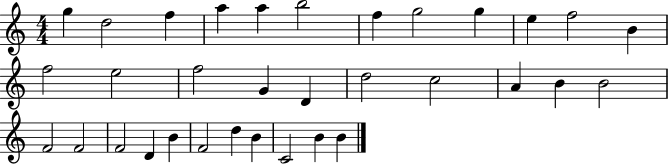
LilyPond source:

{
  \clef treble
  \numericTimeSignature
  \time 4/4
  \key c \major
  g''4 d''2 f''4 | a''4 a''4 b''2 | f''4 g''2 g''4 | e''4 f''2 b'4 | \break f''2 e''2 | f''2 g'4 d'4 | d''2 c''2 | a'4 b'4 b'2 | \break f'2 f'2 | f'2 d'4 b'4 | f'2 d''4 b'4 | c'2 b'4 b'4 | \break \bar "|."
}